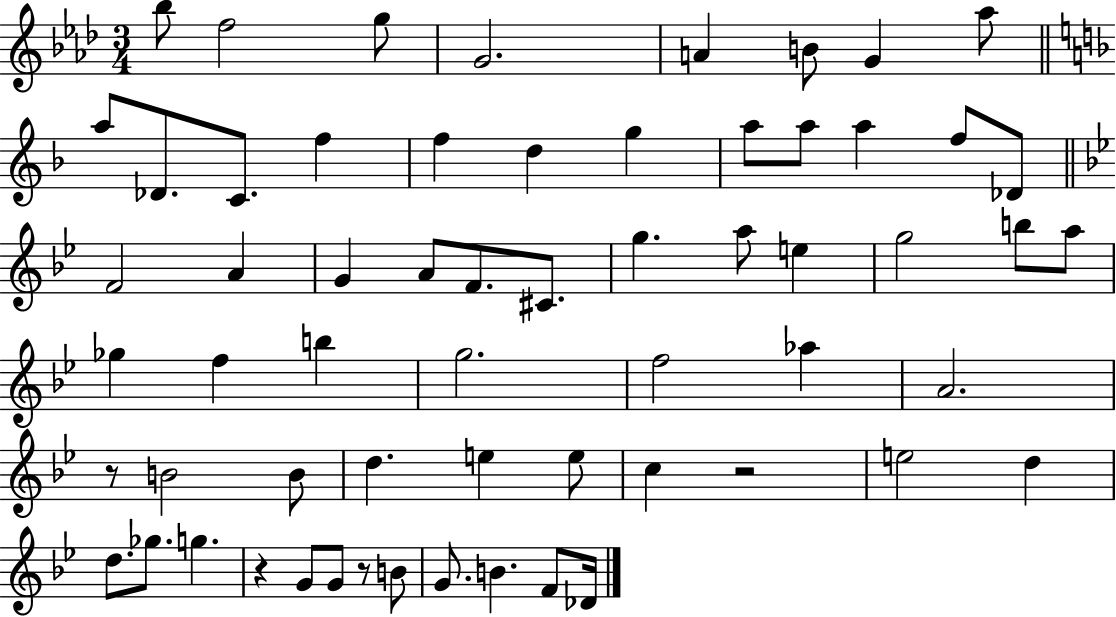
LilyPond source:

{
  \clef treble
  \numericTimeSignature
  \time 3/4
  \key aes \major
  bes''8 f''2 g''8 | g'2. | a'4 b'8 g'4 aes''8 | \bar "||" \break \key f \major a''8 des'8. c'8. f''4 | f''4 d''4 g''4 | a''8 a''8 a''4 f''8 des'8 | \bar "||" \break \key g \minor f'2 a'4 | g'4 a'8 f'8. cis'8. | g''4. a''8 e''4 | g''2 b''8 a''8 | \break ges''4 f''4 b''4 | g''2. | f''2 aes''4 | a'2. | \break r8 b'2 b'8 | d''4. e''4 e''8 | c''4 r2 | e''2 d''4 | \break d''8. ges''8. g''4. | r4 g'8 g'8 r8 b'8 | g'8. b'4. f'8 des'16 | \bar "|."
}